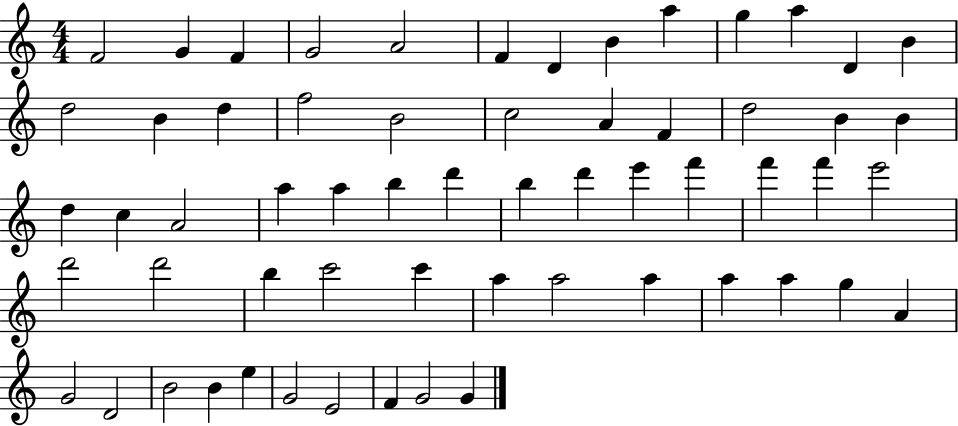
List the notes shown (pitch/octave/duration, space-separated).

F4/h G4/q F4/q G4/h A4/h F4/q D4/q B4/q A5/q G5/q A5/q D4/q B4/q D5/h B4/q D5/q F5/h B4/h C5/h A4/q F4/q D5/h B4/q B4/q D5/q C5/q A4/h A5/q A5/q B5/q D6/q B5/q D6/q E6/q F6/q F6/q F6/q E6/h D6/h D6/h B5/q C6/h C6/q A5/q A5/h A5/q A5/q A5/q G5/q A4/q G4/h D4/h B4/h B4/q E5/q G4/h E4/h F4/q G4/h G4/q